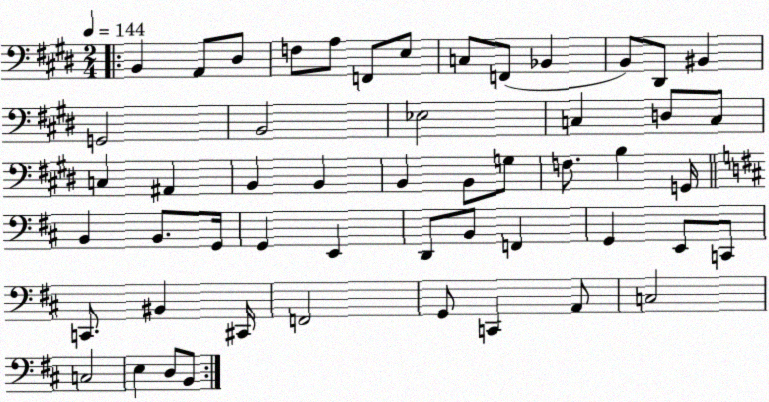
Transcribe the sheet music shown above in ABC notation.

X:1
T:
M:2/4
L:1/8
Q:1/4=144
K:E clef=bass
|: B,,2 A,, D, | =F, A, =F,, E, | =C, (=F,, _B,,2 | B,,) D,, ^B,,2 |
=G,,4 | B,,4 | _E,4 | =C,2 =D, =C, |
=C,2 ^A,,2 | B,,2 B,,2 | B,,2 B,, =G, | =F,3/2 B,2 =G,,/2 ||
K:D clef=bass
B,,2 B,,3/2 G,,/2 | G,,2 E,,2 | D,, B,, =F,,2 | G,,2 E,, =C,, |
=C,,3/2 ^B,,2 ^C,,/2 | =F,,4 | G,, =C,,2 A,, | =C,4 |
=C,4 | E,2 D, B,, :|